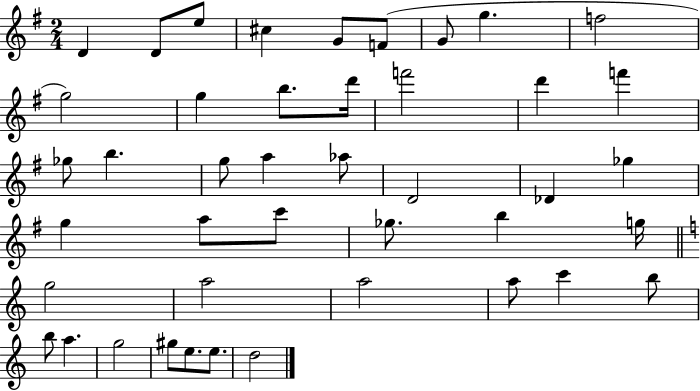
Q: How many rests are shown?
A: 0